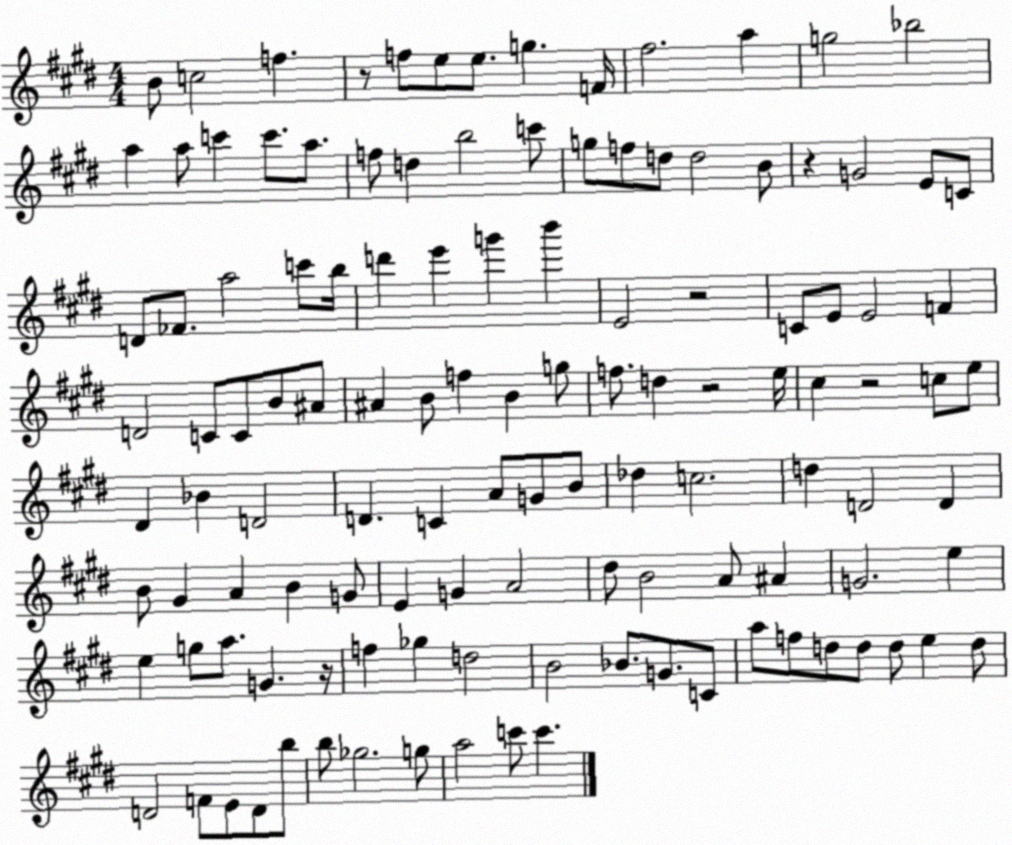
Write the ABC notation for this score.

X:1
T:
M:4/4
L:1/8
K:E
B =c4 =f3 | z =f e e3/2 =g3 =F/2 | f6 a2 | =g4 _b4 |
a2 a =c'2 =c'3/2 a3/2 | =f =d2 b4 =c' | =g =f =d =d4 B | z2 =G4 E =C |
=D _F3/2 a4 =c' b/2 | =d'2 e'2 =g'2 b'2 | E4 z4 | =C E E4 =F2 |
=D4 =C =C B ^A | ^A2 B =f2 B2 =g | =f3/2 =d2 z4 e/2 | c2 z4 =c e |
D2 _B2 =D4 | =D3 =C2 A =G B | _d2 =c6 | =d2 =D4 =D2 |
B G2 A2 B2 =G | E2 =G2 A4 | d B4 A ^A2 | =G6 e2 |
e2 =g a3/2 =G3 z/2 | =f2 _g2 =d4 | B4 _B3/2 =G3/2 =C | a =f =d =d =d e2 =d |
=D4 =F E =D b | b _g6 =g | a4 =c' =c'3 |]